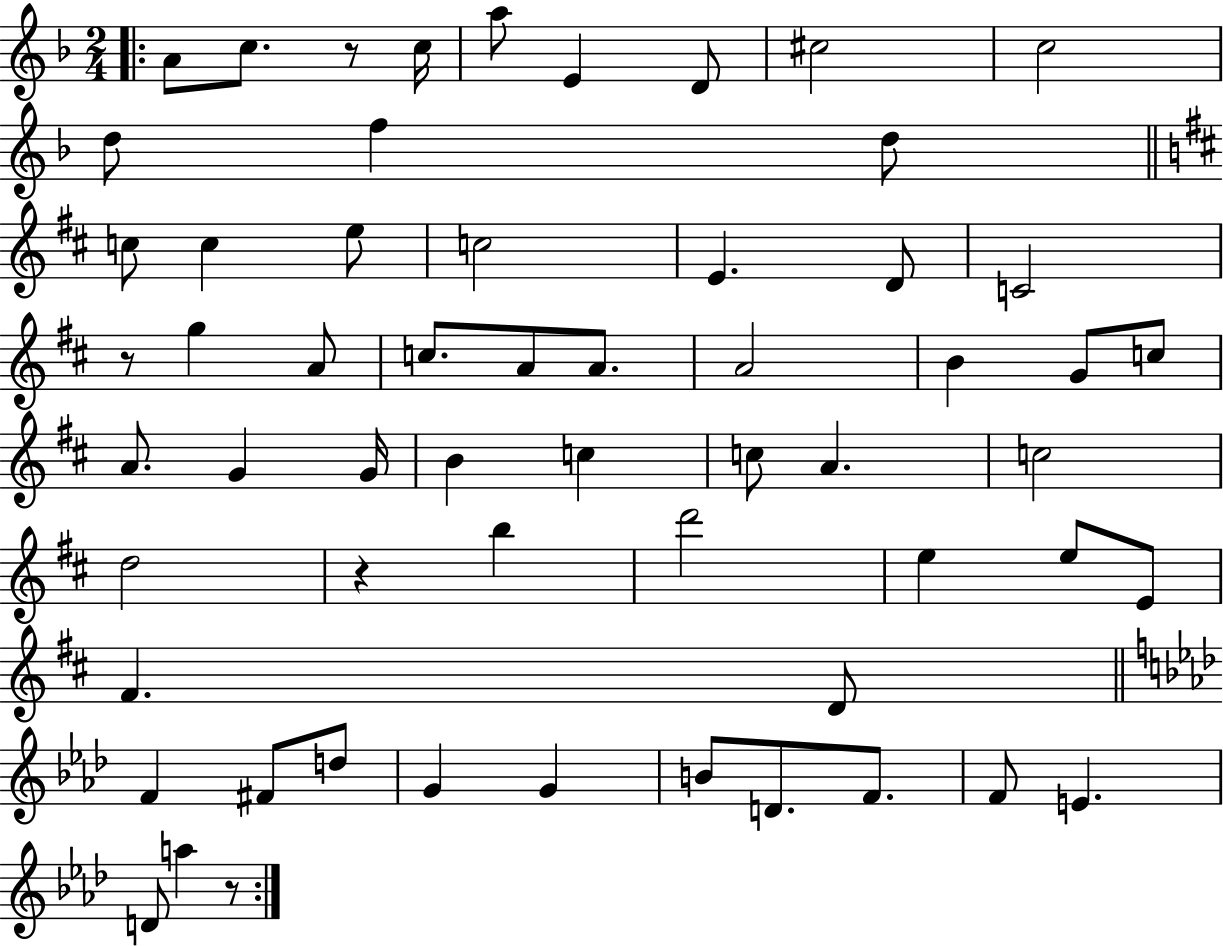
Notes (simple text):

A4/e C5/e. R/e C5/s A5/e E4/q D4/e C#5/h C5/h D5/e F5/q D5/e C5/e C5/q E5/e C5/h E4/q. D4/e C4/h R/e G5/q A4/e C5/e. A4/e A4/e. A4/h B4/q G4/e C5/e A4/e. G4/q G4/s B4/q C5/q C5/e A4/q. C5/h D5/h R/q B5/q D6/h E5/q E5/e E4/e F#4/q. D4/e F4/q F#4/e D5/e G4/q G4/q B4/e D4/e. F4/e. F4/e E4/q. D4/e A5/q R/e